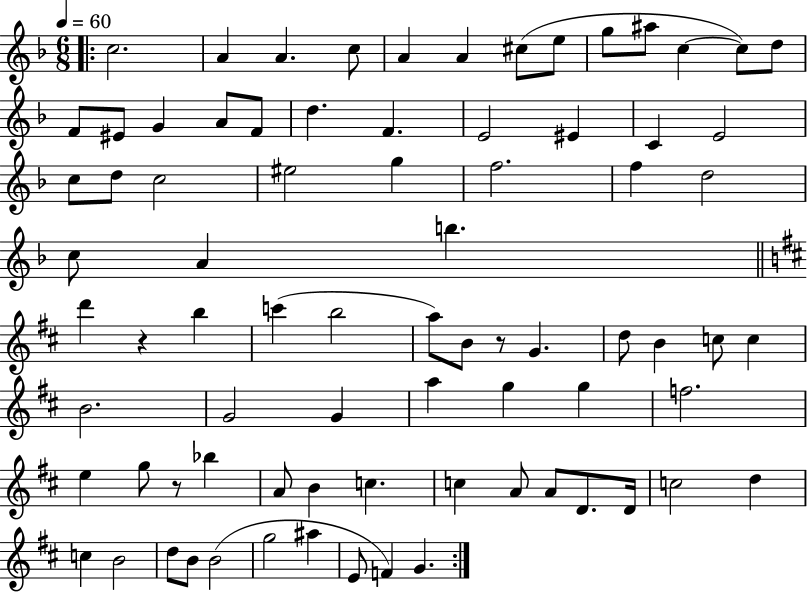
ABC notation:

X:1
T:
M:6/8
L:1/8
Q:1/4=60
K:F
|: c6 | A2 A3 c | A2 A2 (^c e | g ^a c2- c) d |
F ^E G2 A F | d3 F3 | E4 ^E2 | C2 E4 |
c d c4 | ^e4 g2 | f6 | f2 d4 |
c A2 =b3 ||
K:Bm
d'2 z2 b2 | (=c'2 b4 | a) B z G3 | d B2 =c =c2 |
B6 | G4 G2 | a2 g2 g2 | =f6 |
e2 g z _b2 | A B2 =c3 | =c2 A A D3/2 D/2 | =c4 d2 |
=c2 B4 | d B (B4 | g4 ^a2 | E =F2) G3 :|